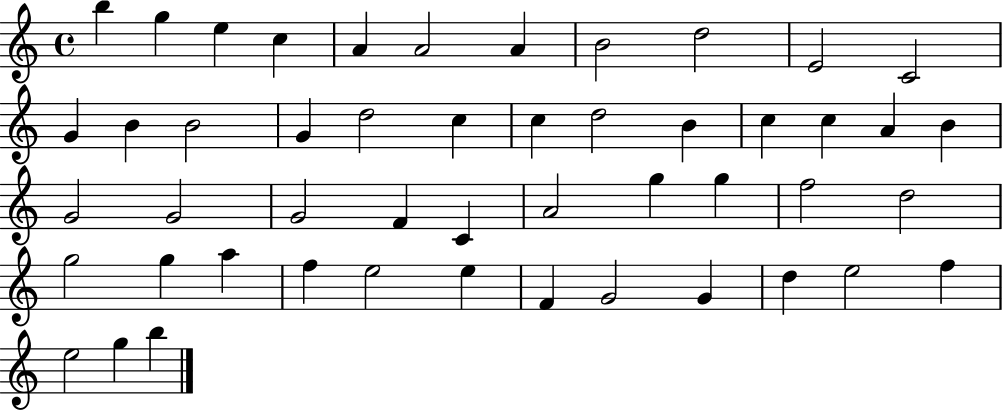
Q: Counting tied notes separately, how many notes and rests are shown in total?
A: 49